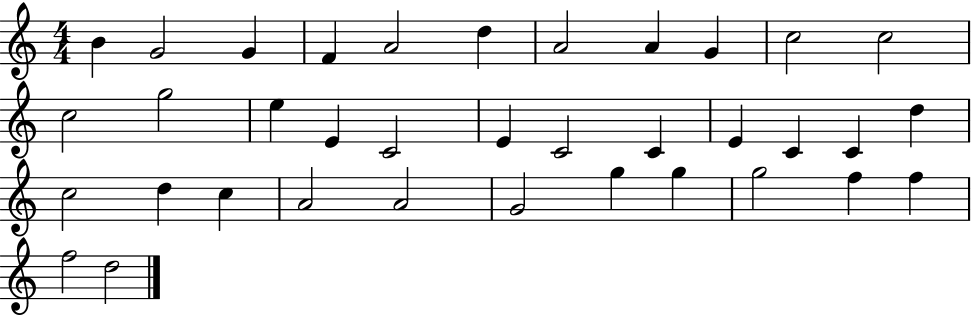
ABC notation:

X:1
T:
M:4/4
L:1/8
K:C
B2 G4 G2 | F2 A4 d2 | A4 A2 G2 | c4 c4 |
c4 g4 | e2 E2 C4 | E2 C4 C2 | E2 C2 C2 d2 |
c4 d2 c2 | A4 A4 | G4 g2 g2 | g4 f2 f2 |
f4 d4 |]